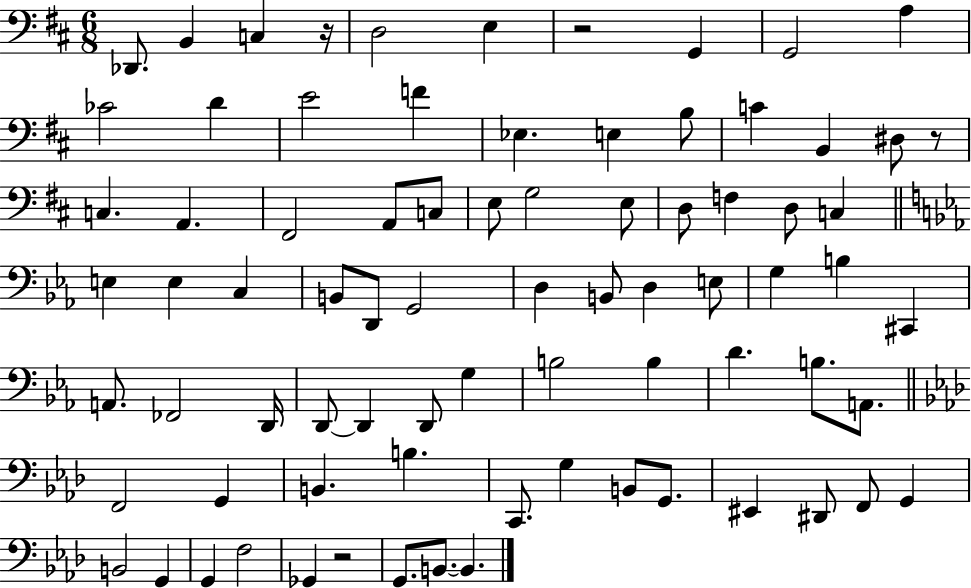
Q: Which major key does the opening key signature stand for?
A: D major